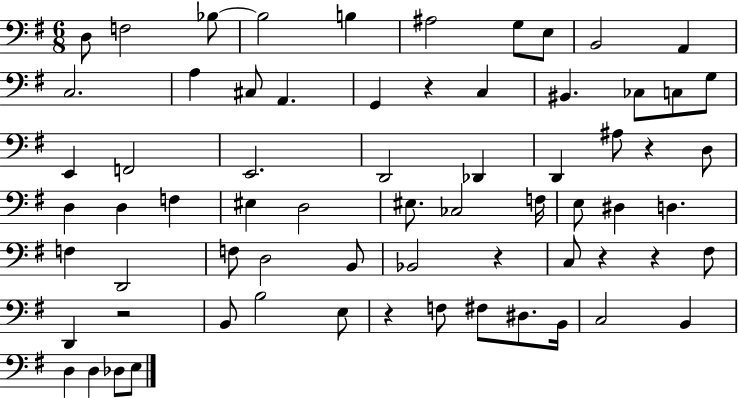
{
  \clef bass
  \numericTimeSignature
  \time 6/8
  \key g \major
  d8 f2 bes8~ | bes2 b4 | ais2 g8 e8 | b,2 a,4 | \break c2. | a4 cis8 a,4. | g,4 r4 c4 | bis,4. ces8 c8 g8 | \break e,4 f,2 | e,2. | d,2 des,4 | d,4 ais8 r4 d8 | \break d4 d4 f4 | eis4 d2 | eis8. ces2 f16 | e8 dis4 d4. | \break f4 d,2 | f8 d2 b,8 | bes,2 r4 | c8 r4 r4 fis8 | \break d,4 r2 | b,8 b2 e8 | r4 f8 fis8 dis8. b,16 | c2 b,4 | \break d4 d4 des8 e8 | \bar "|."
}